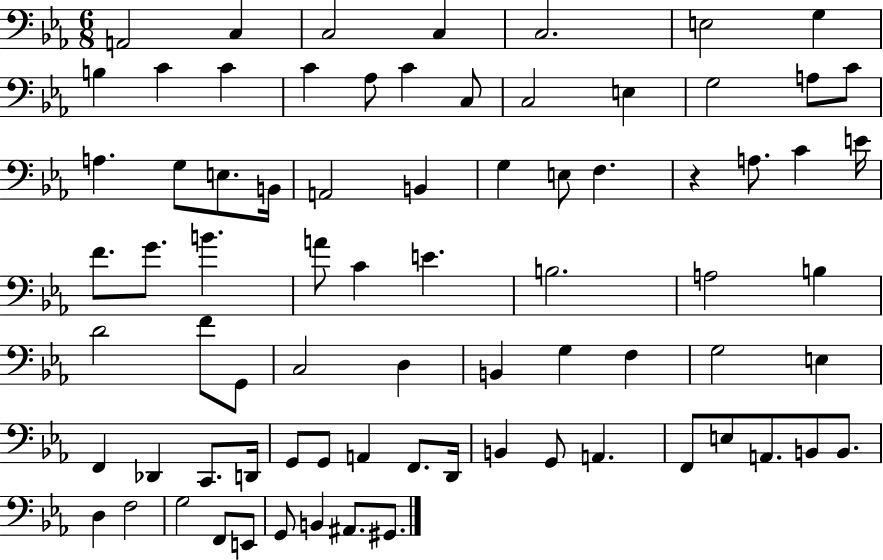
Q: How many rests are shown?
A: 1